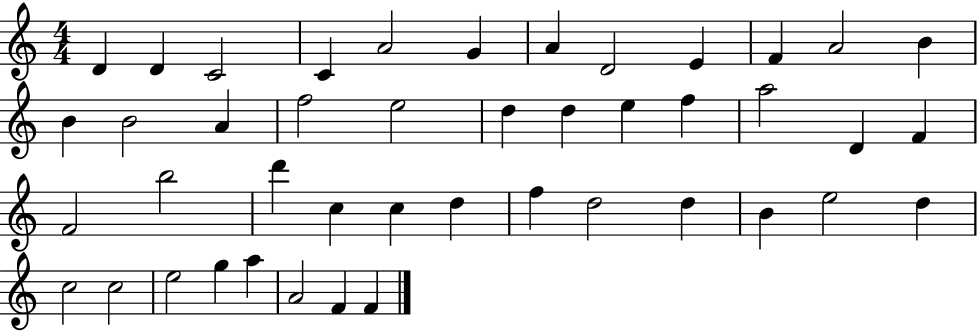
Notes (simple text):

D4/q D4/q C4/h C4/q A4/h G4/q A4/q D4/h E4/q F4/q A4/h B4/q B4/q B4/h A4/q F5/h E5/h D5/q D5/q E5/q F5/q A5/h D4/q F4/q F4/h B5/h D6/q C5/q C5/q D5/q F5/q D5/h D5/q B4/q E5/h D5/q C5/h C5/h E5/h G5/q A5/q A4/h F4/q F4/q